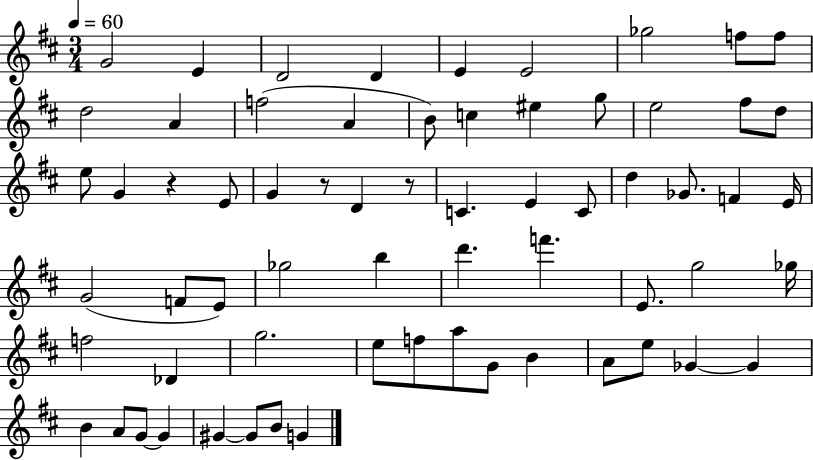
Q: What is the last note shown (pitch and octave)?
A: G4